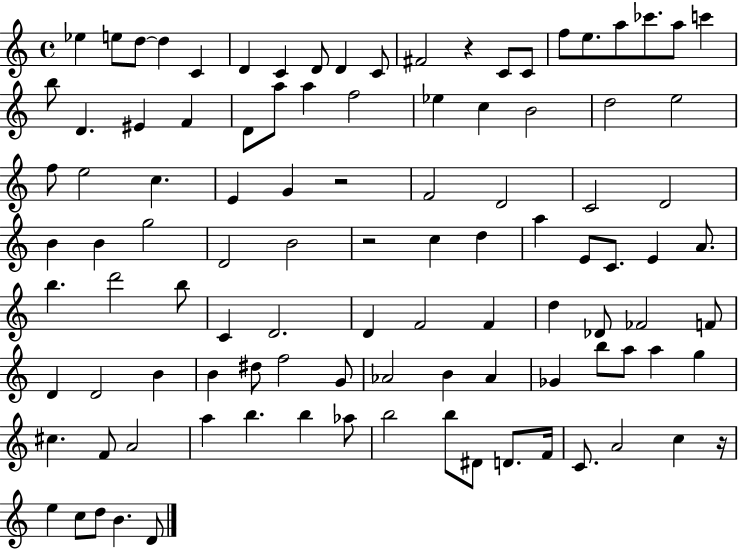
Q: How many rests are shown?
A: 4